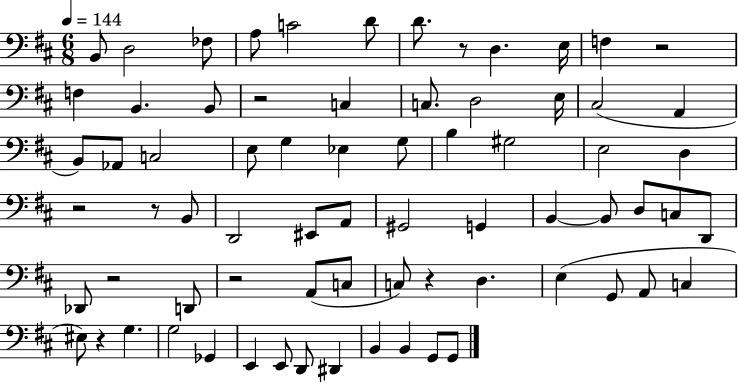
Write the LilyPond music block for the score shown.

{
  \clef bass
  \numericTimeSignature
  \time 6/8
  \key d \major
  \tempo 4 = 144
  b,8 d2 fes8 | a8 c'2 d'8 | d'8. r8 d4. e16 | f4 r2 | \break f4 b,4. b,8 | r2 c4 | c8. d2 e16 | cis2( a,4 | \break b,8) aes,8 c2 | e8 g4 ees4 g8 | b4 gis2 | e2 d4 | \break r2 r8 b,8 | d,2 eis,8 a,8 | gis,2 g,4 | b,4~ b,8 d8 c8 d,8 | \break des,8 r2 d,8 | r2 a,8( c8 | c8) r4 d4. | e4( g,8 a,8 c4 | \break eis8) r4 g4. | g2 ges,4 | e,4 e,8 d,8 dis,4 | b,4 b,4 g,8 g,8 | \break \bar "|."
}